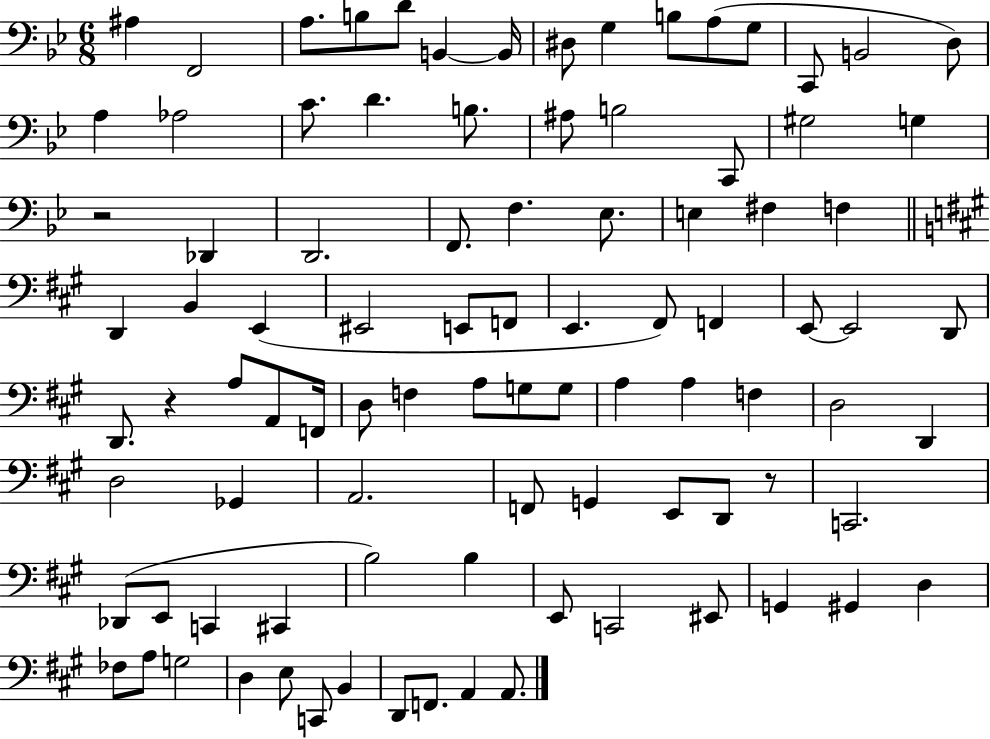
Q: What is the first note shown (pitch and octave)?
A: A#3